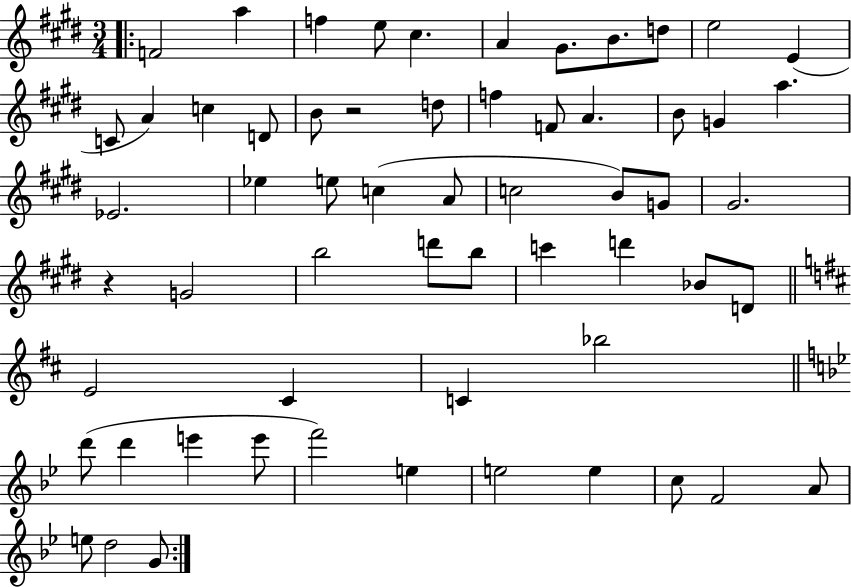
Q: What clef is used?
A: treble